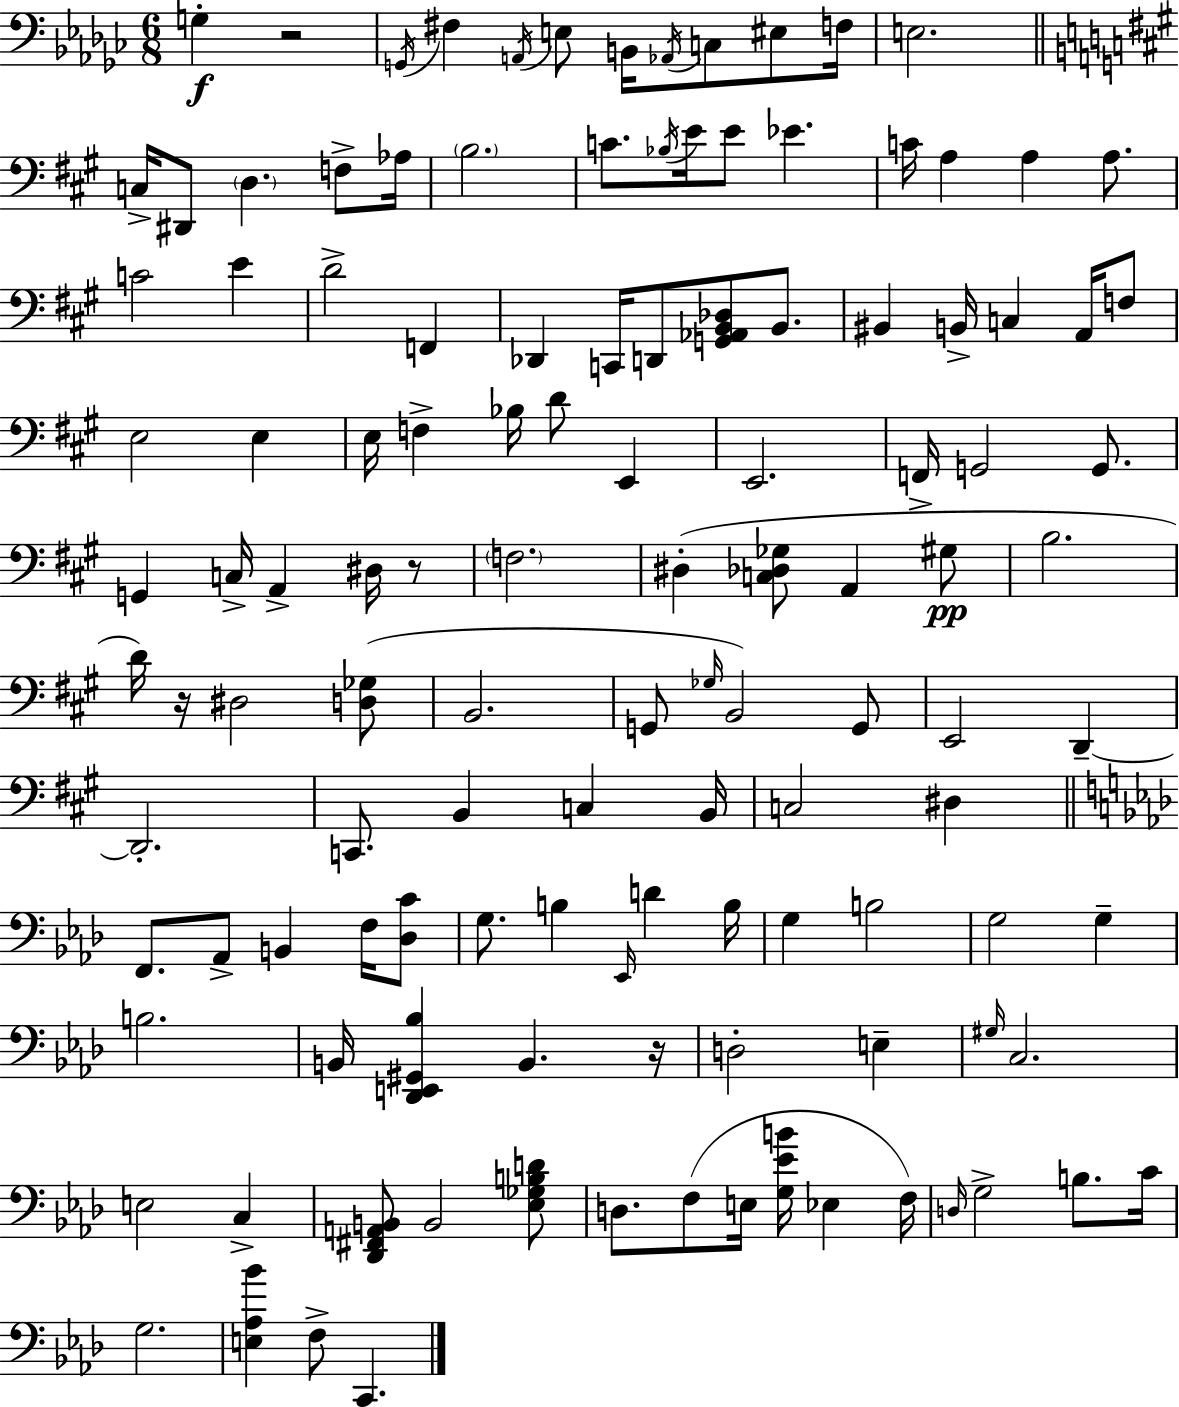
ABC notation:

X:1
T:
M:6/8
L:1/8
K:Ebm clef=bass
!f!.=G,2 z4 | {/=G,,/2} ^F,2 {/=A,,/2} =E, =B,,/2 {/_A,,/2} =C, ^E, =F,/2 | =E,6 ||
K:A clef=bass
!accent!=C,/2 ^D,, =D,3 !accent!=F, _A,/2 | B,6 | =C3/2 {/_B,/2} E/2 E _E3 | =C/2 A,2 A,2 A,3/2 |
=C4 E2 | !accent!D4 =F,,2 | _D,,2 =C,,/2 =D,, [=G,,_A,,B,,_D,] B,,3/2 | ^B,,2 !accent!=B,,/2 =C,2 A,,/2 =F, |
E,4 E,2 | E,/2 !accent!=F,2 _B,/2 D E,,2 | E,,6 | !accent!=F,,/2 =G,,4 =G,,3/2 |
=G,,2 !accent!=C,/2 !accent!A,,2 ^D,/2 z | =F,6 | (.^D,2 [=C,_D,_G,] A,,2 !pp!^G, | B,6 |
D/2) z/2 ^D,4 ([=D,_G,] | B,,6 | =G,, {_G,/2} B,,4) =G,, | E,,4 !tenuto!D,,2- |
.D,,6 | =C,,3/2 B,,2 =C,2 B,,/2 | =C,4 ^D,2 ||
K:Ab clef=bass
F,,3/2 !accent!A,, =B,,2 F,/2 [D,C] | G,3/2 =B,2 {E,,/2} =D2 =B,/2 | G,2 =B,4 | G,4 !tenuto!G,2 |
=B,6 | =B,,/2 [D,,=E,,^G,,_B,]2 =B,,3 z/2 | .=D,4 !tenuto!=E,2 | {^G,/2} C,6 |
=E,4 !accent!C,2 | [D,,^F,,=A,,=B,,] =B,,4 [E,_G,=B,=D] | =D,3/2 (F, =E,/2 [G,_E=B]/2 _E,2 F,/2) | {=D,/2} !accent!G,4 =B,3/2 C/2 |
G,6 | [=E,A,B]2 !accent!F, C,,3 |]